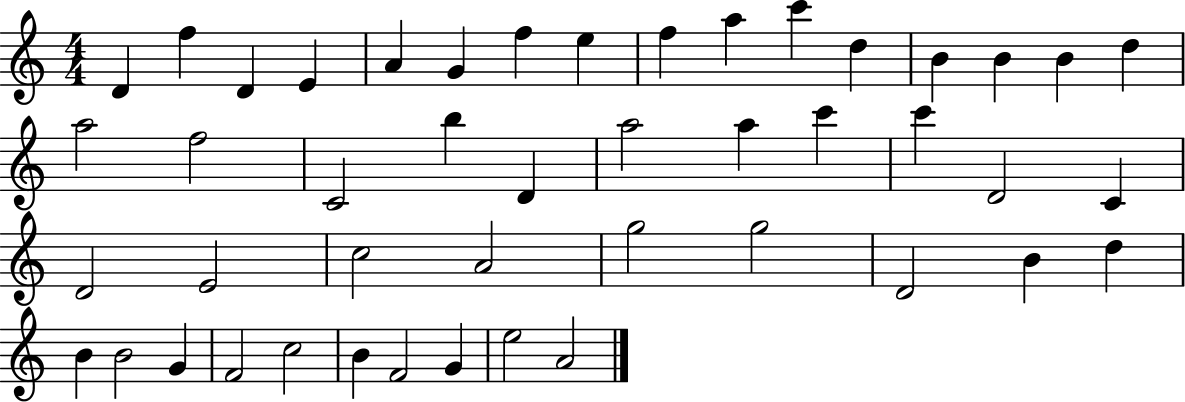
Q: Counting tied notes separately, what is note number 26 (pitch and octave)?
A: D4